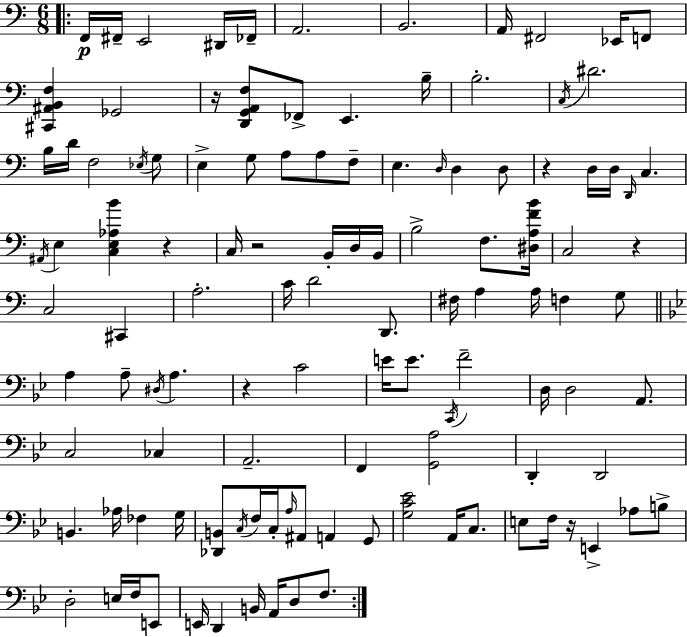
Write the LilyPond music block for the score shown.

{
  \clef bass
  \numericTimeSignature
  \time 6/8
  \key a \minor
  \repeat volta 2 { \bar ".|:" f,16\p fis,16-- e,2 dis,16 fes,16-- | a,2. | b,2. | a,16 fis,2 ees,16 f,8 | \break <cis, ais, b, f>4 ges,2 | r16 <d, g, a, f>8 fes,8-> e,4. b16-- | b2.-. | \acciaccatura { c16 } dis'2. | \break b16 d'16 f2 \acciaccatura { ees16 } g8 | e4-> g8 a8 a8 f8-- | e4. \grace { d16 } d4 d8 | r4 d16 d16 \grace { d,16 } c4. | \break \acciaccatura { ais,16 } e4 <c e aes b'>4 r4 | c16 r2 b,16-. d16 b,16 | b2-> f8. <dis a f' b'>16 | c2 r4 | \break c2 cis,4 | a2.-. | c'16 d'2 d,8. | fis16 a4 a16 f4 g8 | \break \bar "||" \break \key bes \major a4 a8-- \acciaccatura { dis16 } a4. | r4 c'2 | e'16 e'8. \acciaccatura { c,16 } f'2-- | d16 d2 a,8. | \break c2 ces4 | a,2.-- | f,4 <g, a>2 | d,4-. d,2 | \break b,4. aes16 fes4 g16 | <des, b,>8 \acciaccatura { c16 } f16 c16-. \grace { a16 } ais,8 a,4 g,8 | <g c' ees'>2 a,16 c8. | e8 f16 r16 e,4-> aes8 b8-> | \break d2-. e16 f16 e,8 | e,16 d,4 b,16 a,16 d8 f8. | }
}